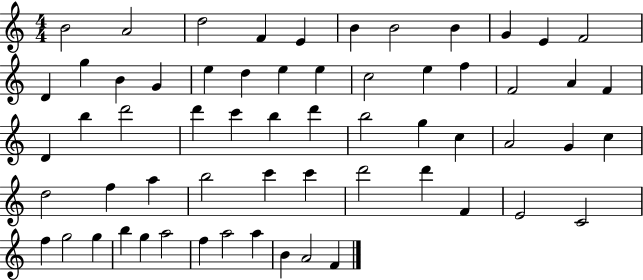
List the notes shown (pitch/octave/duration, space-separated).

B4/h A4/h D5/h F4/q E4/q B4/q B4/h B4/q G4/q E4/q F4/h D4/q G5/q B4/q G4/q E5/q D5/q E5/q E5/q C5/h E5/q F5/q F4/h A4/q F4/q D4/q B5/q D6/h D6/q C6/q B5/q D6/q B5/h G5/q C5/q A4/h G4/q C5/q D5/h F5/q A5/q B5/h C6/q C6/q D6/h D6/q F4/q E4/h C4/h F5/q G5/h G5/q B5/q G5/q A5/h F5/q A5/h A5/q B4/q A4/h F4/q